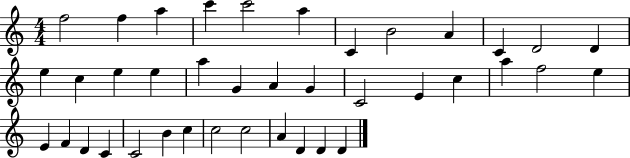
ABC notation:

X:1
T:
M:4/4
L:1/8
K:C
f4 f2 a2 | c'2 c'4 a2 | C2 B4 A2 | C2 D4 D2 |
e2 c2 e2 e2 | a2 G2 A2 G2 | C4 E2 c2 | a2 f4 e2 |
E2 F2 D2 C2 | C4 B2 c2 | c4 c4 | A2 D2 D2 D2 |]